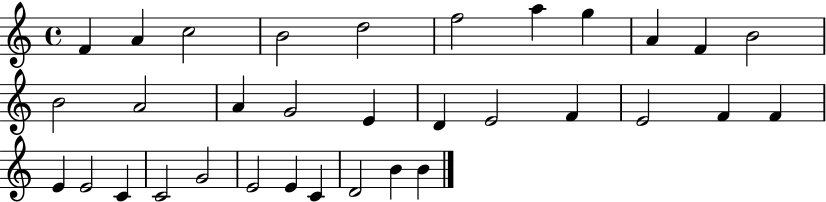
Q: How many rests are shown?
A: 0